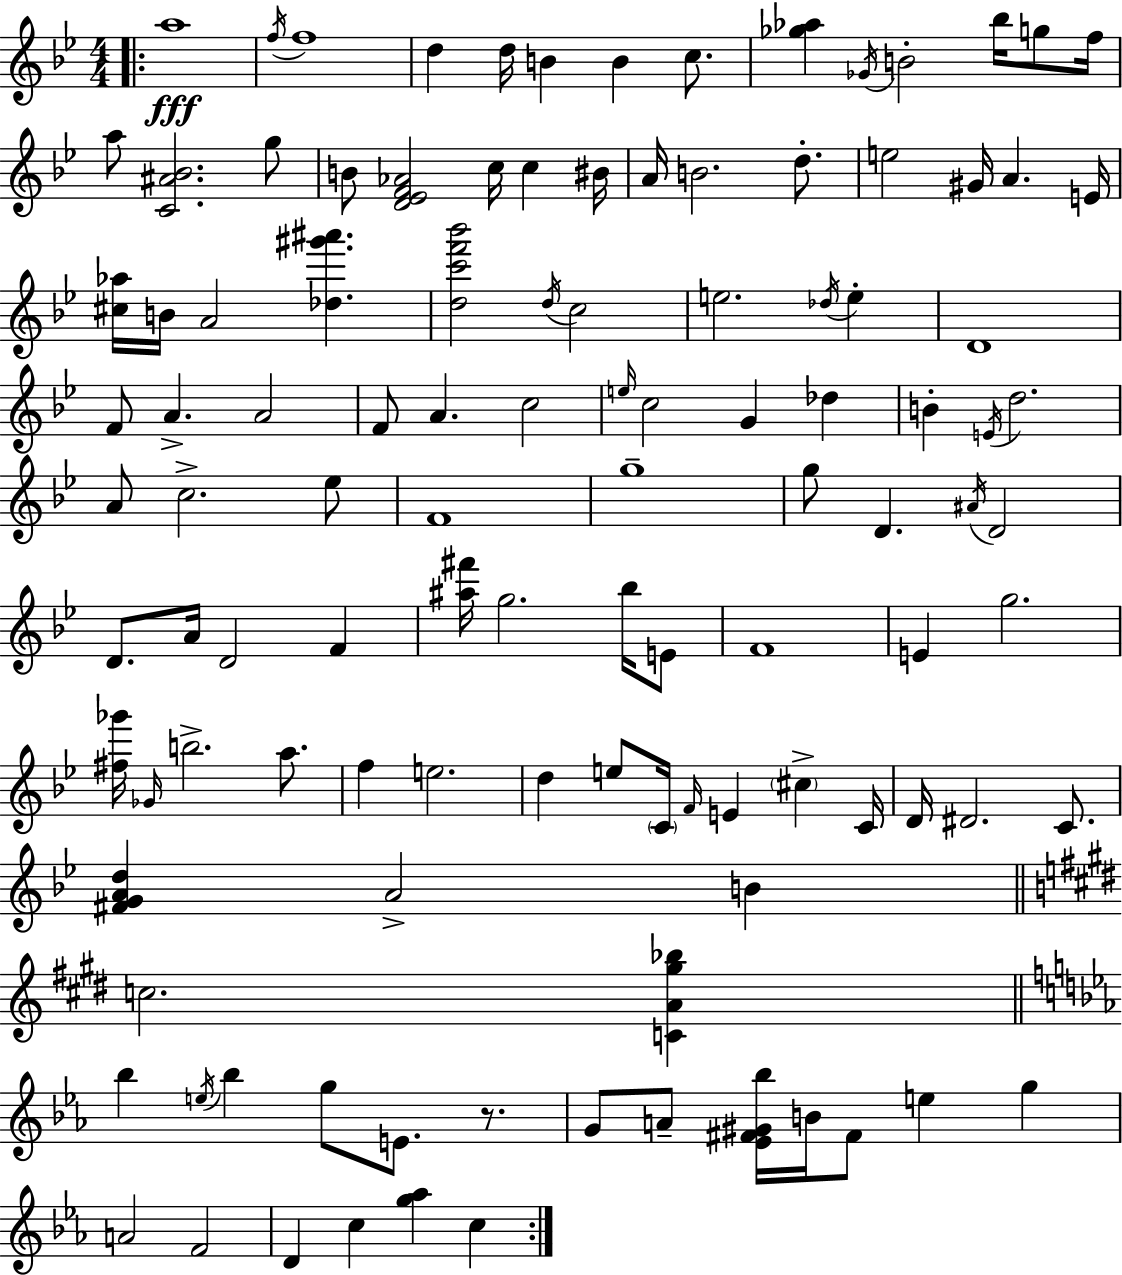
{
  \clef treble
  \numericTimeSignature
  \time 4/4
  \key bes \major
  \repeat volta 2 { \bar ".|:" a''1\fff | \acciaccatura { f''16 } f''1 | d''4 d''16 b'4 b'4 c''8. | <ges'' aes''>4 \acciaccatura { ges'16 } b'2-. bes''16 g''8 f''16 | \break a''8 <c' ais' bes'>2. g''8 | b'8 <d' ees' f' aes'>2 c''16 c''4 bis'16 | a'16 b'2. d''8.-. | e''2 gis'16 a'4. e'16 | \break <cis'' aes''>16 b'16 a'2 <des'' gis''' ais'''>4. | <d'' c''' f''' bes'''>2 \acciaccatura { d''16 } c''2 | e''2. \acciaccatura { des''16 } e''4-. | d'1 | \break f'8 a'4.-> a'2 | f'8 a'4. c''2 | \grace { e''16 } c''2 g'4 des''4 | b'4-. \acciaccatura { e'16 } d''2. | \break a'8 c''2.-> ees''8 | f'1 | g''1-- | g''8 d'4. \acciaccatura { ais'16 } d'2 | \break d'8. a'16 d'2 f'4 | <ais'' fis'''>16 g''2. bes''16 e'8 | f'1 | e'4 g''2. | \break <fis'' ges'''>16 \grace { ges'16 } b''2.-> a''8. | f''4 e''2. | d''4 e''8 \parenthesize c'16 \grace { f'16 } e'4 \parenthesize cis''4-> c'16 | d'16 dis'2. c'8. | \break <fis' g' a' d''>4 a'2-> b'4 | \bar "||" \break \key e \major c''2. <c' a' gis'' bes''>4 | \bar "||" \break \key ees \major bes''4 \acciaccatura { e''16 } bes''4 g''8 e'8. r8. | g'8 a'8-- <ees' fis' gis' bes''>16 b'16 fis'8 e''4 g''4 | a'2 f'2 | d'4 c''4 <g'' aes''>4 c''4 | \break }
}